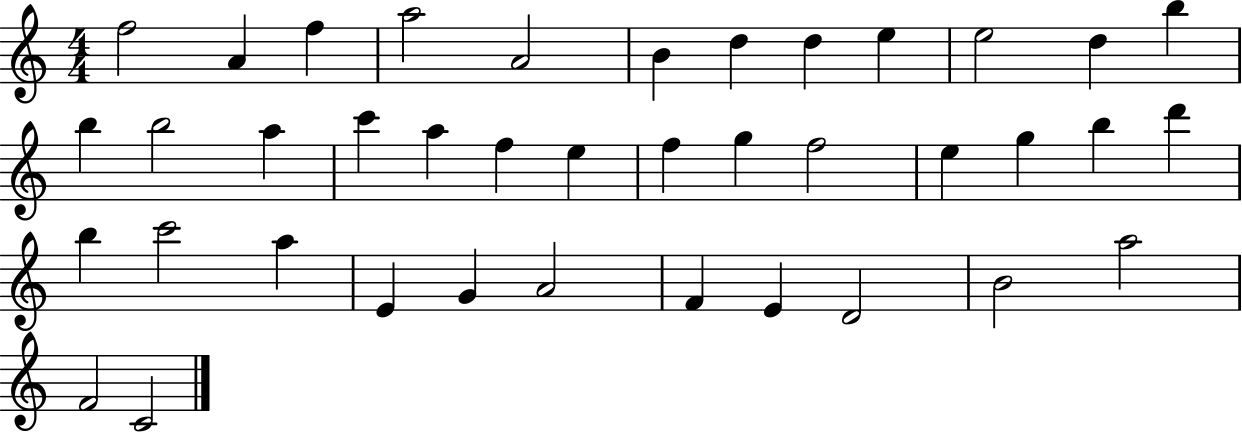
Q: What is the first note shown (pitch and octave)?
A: F5